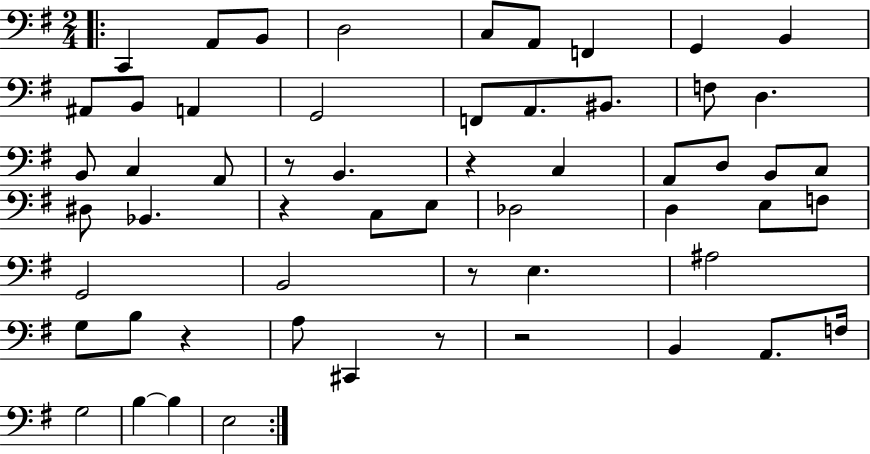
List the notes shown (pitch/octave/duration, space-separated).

C2/q A2/e B2/e D3/h C3/e A2/e F2/q G2/q B2/q A#2/e B2/e A2/q G2/h F2/e A2/e. B#2/e. F3/e D3/q. B2/e C3/q A2/e R/e B2/q. R/q C3/q A2/e D3/e B2/e C3/e D#3/e Bb2/q. R/q C3/e E3/e Db3/h D3/q E3/e F3/e G2/h B2/h R/e E3/q. A#3/h G3/e B3/e R/q A3/e C#2/q R/e R/h B2/q A2/e. F3/s G3/h B3/q B3/q E3/h